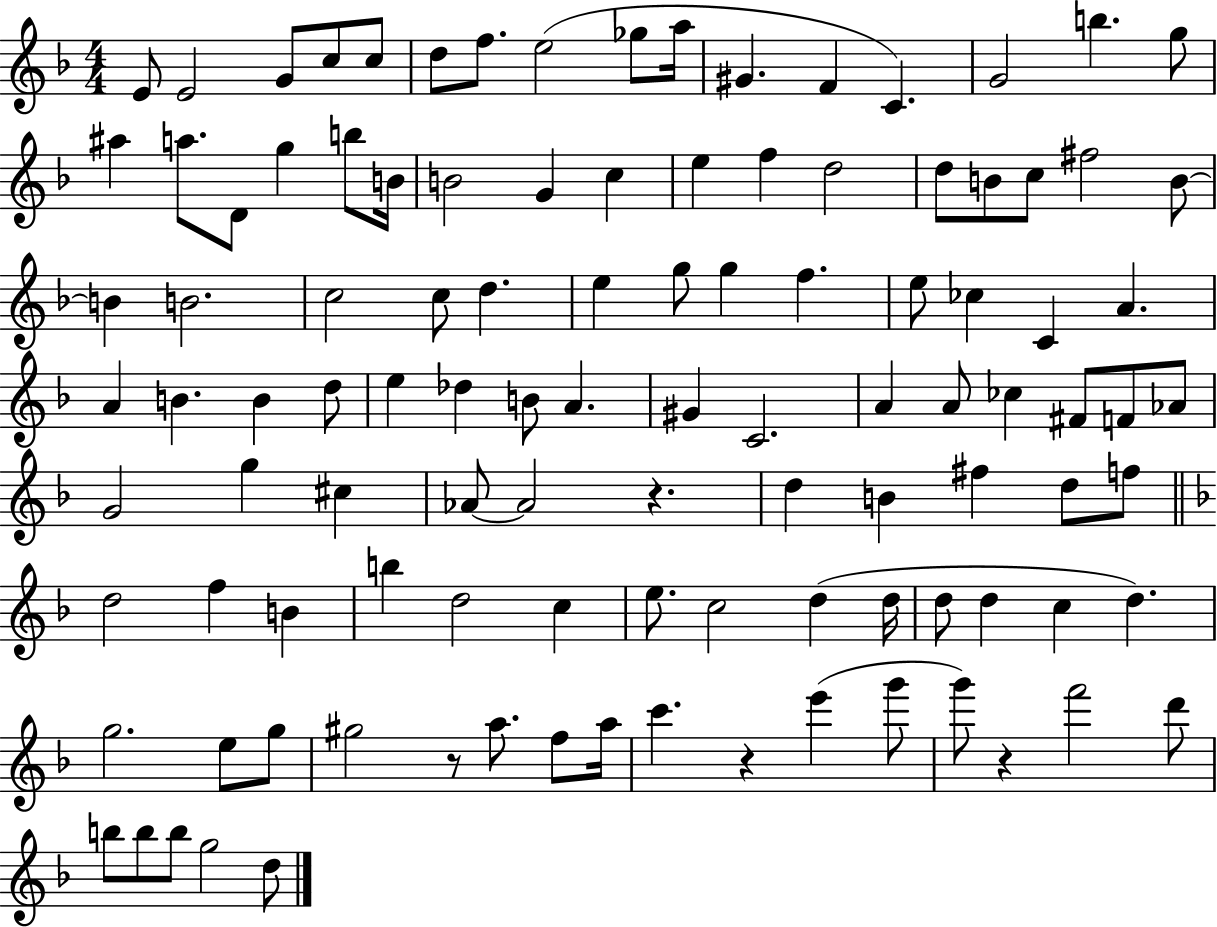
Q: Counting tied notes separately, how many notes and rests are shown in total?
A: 108